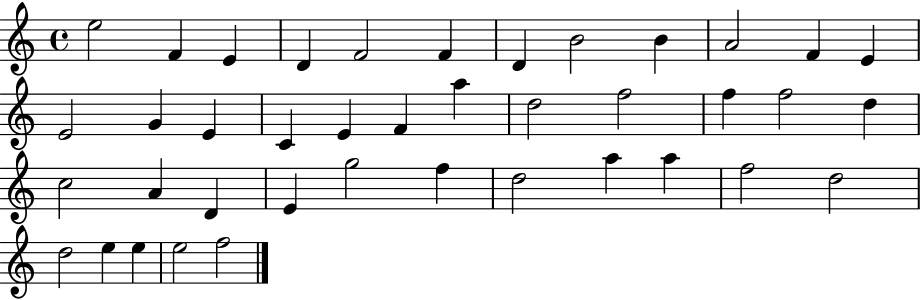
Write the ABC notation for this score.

X:1
T:
M:C
L:1/8
K:C
e4 F2 E2 | D2 F4 F2 | D2 B4 B2 | A4 F2 E2 |
E4 G2 E2 | C2 E2 F2 a2 | d4 f4 | f2 f4 d2 |
c4 A2 D2 | E2 g4 f2 | d4 a2 a2 | f4 d4 |
d4 e2 e2 | e4 f4 |]